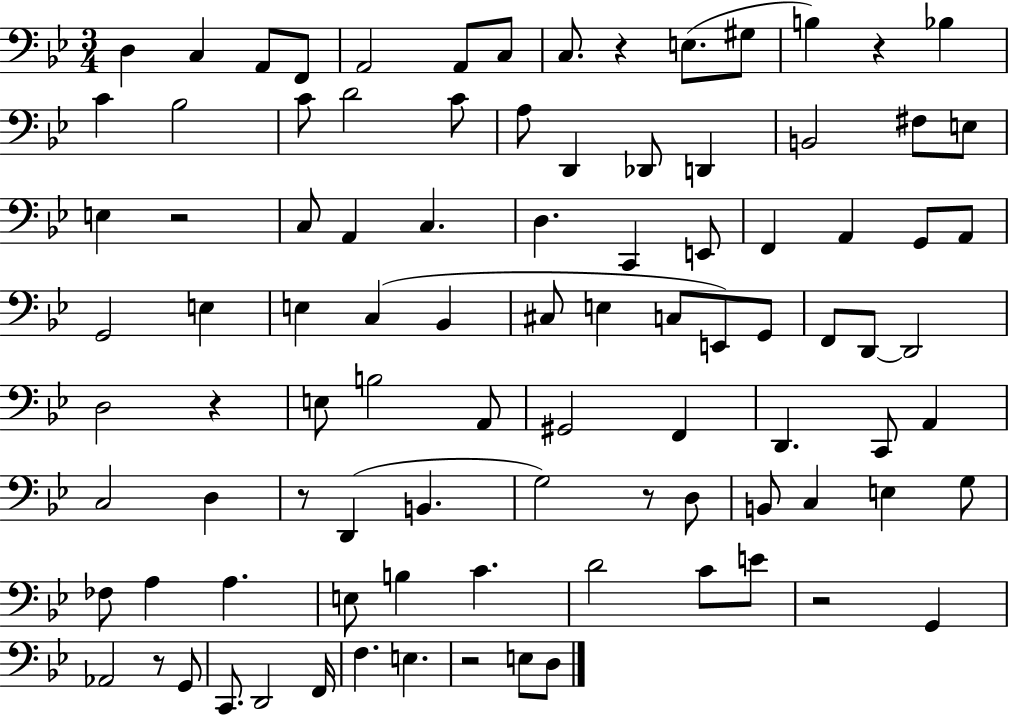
X:1
T:
M:3/4
L:1/8
K:Bb clef=bass
D,2 C,2 A,, F,, | A,,4 A,, C, | C,3/2 z2 (=E,3/2 ^G, | =B,2) z2 _B,2 |
C2 B,4 | C D4 C | A, D,,2 _D,, =D,,2 | =B,,4 ^F, =E, |
=E,2 z4 | C, A,,2 C,3 | D,3 C,,2 =E,, | F,,2 A,,2 G,, A,, |
G,,4 =E,2 | =E,2 (C,2 B,,2 | ^C, =E,2 =C, =E,,) G,, | F,, D,,- D,,4 |
D,4 z2 | =E, =B,4 A,, | ^G,,4 F,,2 | D,,3 C,, A,,2 |
C,4 D,2 | z (D,,2 =B,,3 | G,4) z D, | =B,, C,2 =E,2 G, |
_F, A,2 A,3 | =E, =B,2 C3 | D4 C =E | z4 G,,2 |
_A,,4 z G,, | C,,3/2 D,,4 F,,/2 | F,3 =E,3 | z4 =E, D, |]